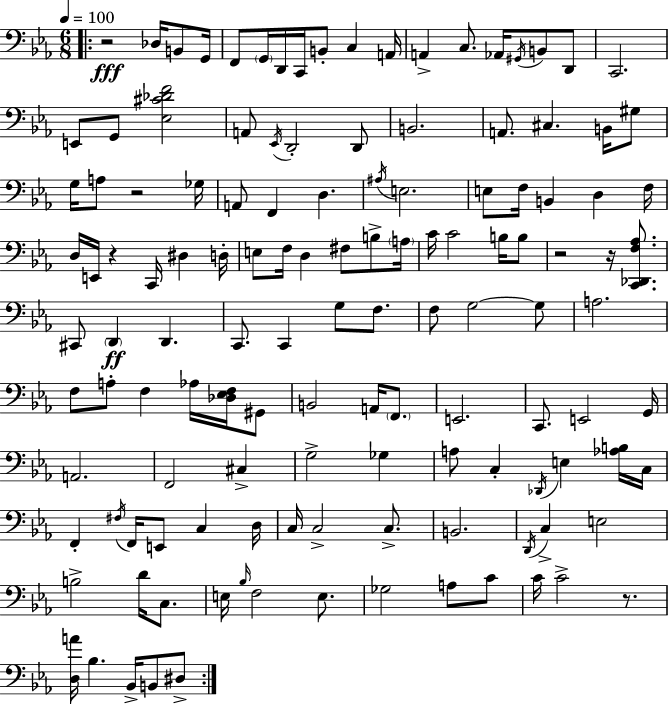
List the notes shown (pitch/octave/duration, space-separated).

R/h Db3/s B2/e G2/s F2/e G2/s D2/s C2/s B2/e C3/q A2/s A2/q C3/e. Ab2/s {G#2/s} B2/e D2/e C2/h. E2/e G2/e [Eb3,C#4,Db4,F4]/h A2/e {Eb2/s} D2/h D2/e B2/h. A2/e. C#3/q. B2/s G#3/e G3/s A3/e R/h Gb3/s A2/e F2/q D3/q. {A#3/s} E3/h. E3/e F3/s B2/q D3/q F3/s D3/s E2/s R/q C2/s D#3/q D3/s E3/e F3/s D3/q F#3/e B3/e A3/s C4/s C4/h B3/s B3/e R/h R/s [C2,Db2,F3,Ab3]/e. C#2/e D2/q D2/q. C2/e. C2/q G3/e F3/e. F3/e G3/h G3/e A3/h. F3/e A3/e F3/q Ab3/s [Db3,Eb3,F3]/s G#2/e B2/h A2/s F2/e. E2/h. C2/e. E2/h G2/s A2/h. F2/h C#3/q G3/h Gb3/q A3/e C3/q {Db2/s} E3/q [Ab3,B3]/s C3/s F2/q {F#3/s} F2/s E2/e C3/q D3/s C3/s C3/h C3/e. B2/h. {D2/s} C3/q E3/h B3/h D4/s C3/e. E3/s {Bb3/s} F3/h E3/e. Gb3/h A3/e C4/e C4/s C4/h R/e. [D3,A4]/s Bb3/q. Bb2/s B2/e D#3/e